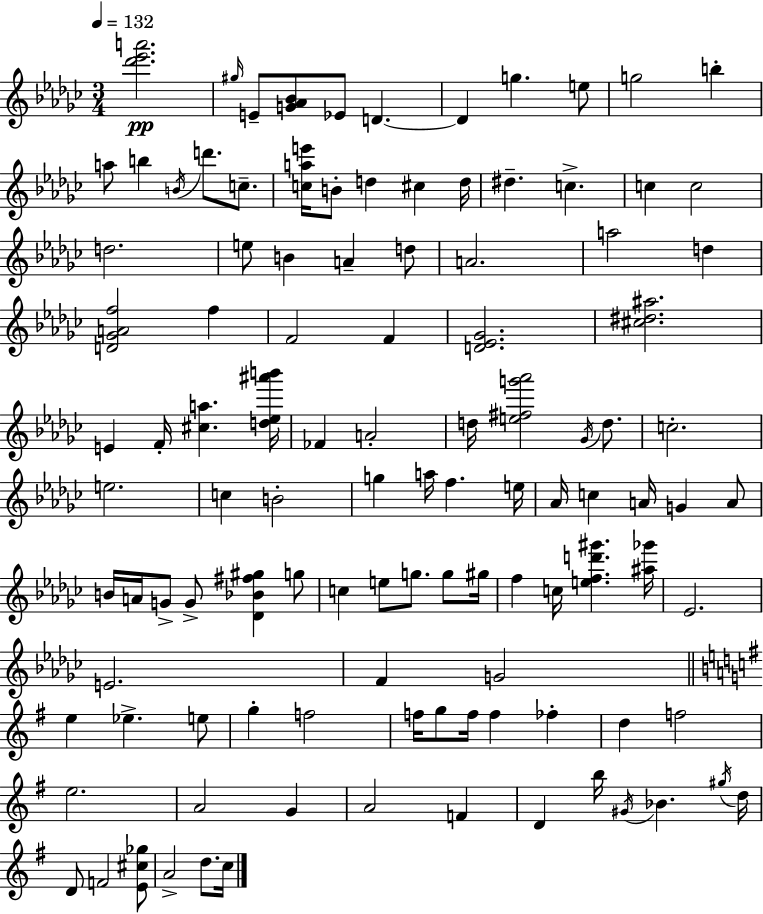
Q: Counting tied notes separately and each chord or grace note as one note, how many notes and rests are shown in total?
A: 110